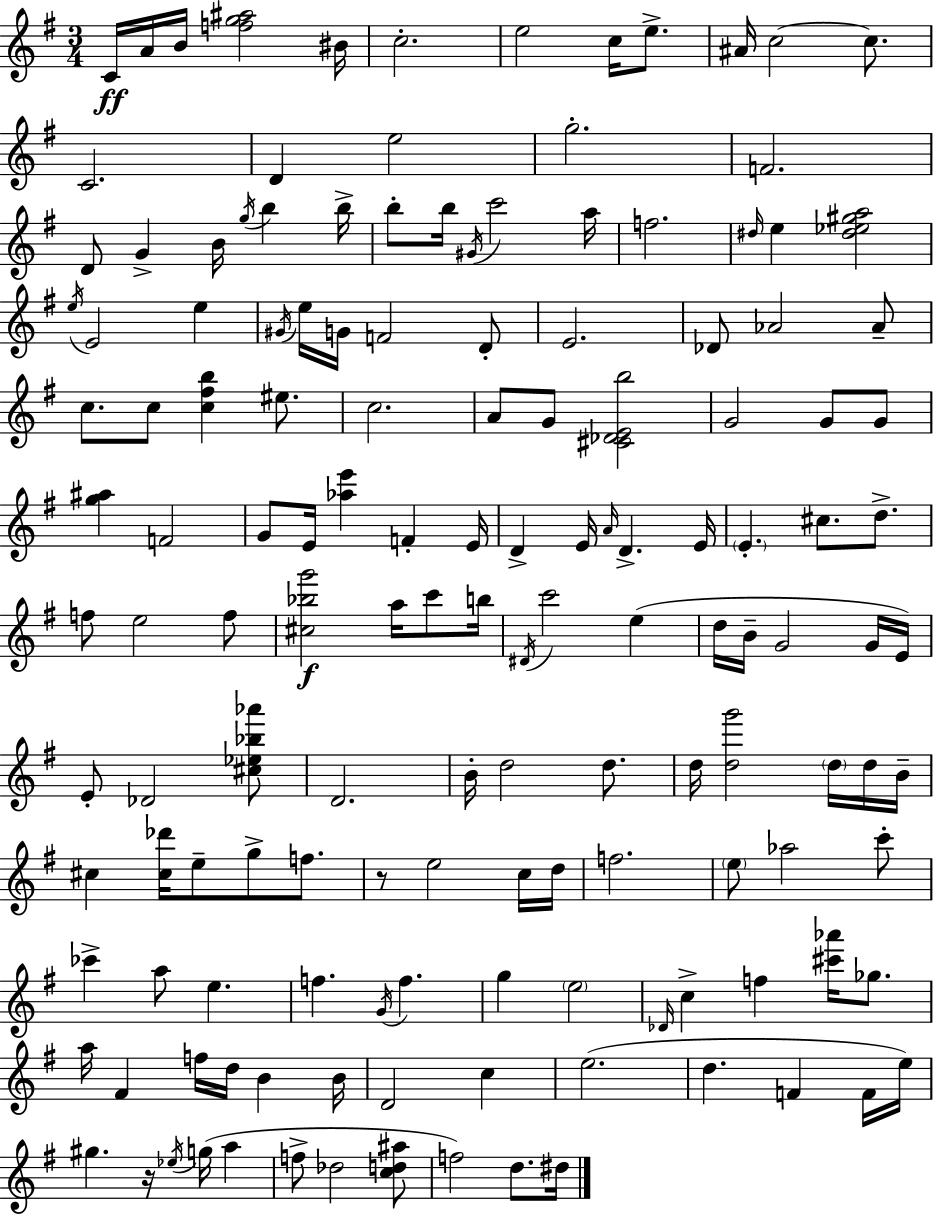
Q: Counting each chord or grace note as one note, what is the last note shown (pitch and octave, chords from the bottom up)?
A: D#5